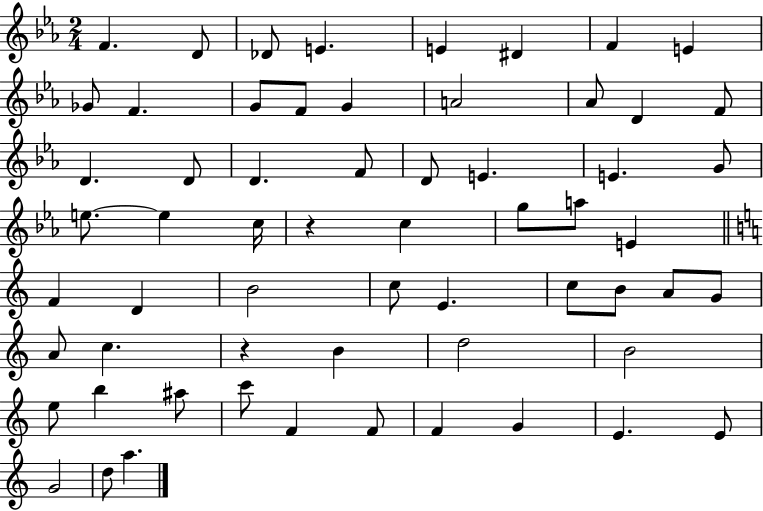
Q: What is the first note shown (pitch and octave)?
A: F4